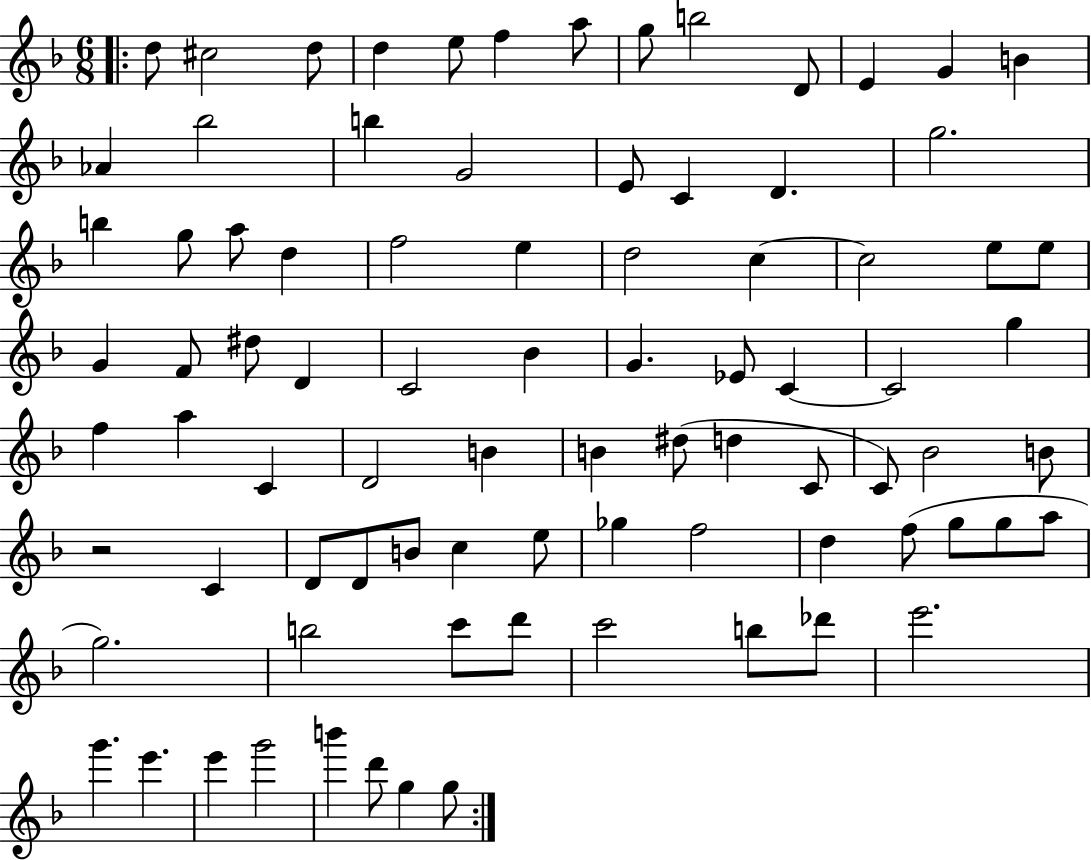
{
  \clef treble
  \numericTimeSignature
  \time 6/8
  \key f \major
  \repeat volta 2 { \bar ".|:" d''8 cis''2 d''8 | d''4 e''8 f''4 a''8 | g''8 b''2 d'8 | e'4 g'4 b'4 | \break aes'4 bes''2 | b''4 g'2 | e'8 c'4 d'4. | g''2. | \break b''4 g''8 a''8 d''4 | f''2 e''4 | d''2 c''4~ | c''2 e''8 e''8 | \break g'4 f'8 dis''8 d'4 | c'2 bes'4 | g'4. ees'8 c'4~ | c'2 g''4 | \break f''4 a''4 c'4 | d'2 b'4 | b'4 dis''8( d''4 c'8 | c'8) bes'2 b'8 | \break r2 c'4 | d'8 d'8 b'8 c''4 e''8 | ges''4 f''2 | d''4 f''8( g''8 g''8 a''8 | \break g''2.) | b''2 c'''8 d'''8 | c'''2 b''8 des'''8 | e'''2. | \break g'''4. e'''4. | e'''4 g'''2 | b'''4 d'''8 g''4 g''8 | }
}